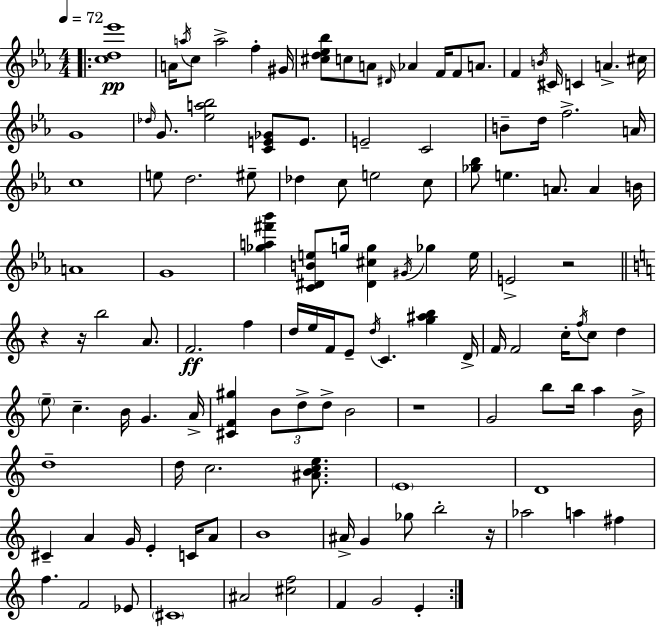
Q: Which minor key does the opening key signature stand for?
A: C minor